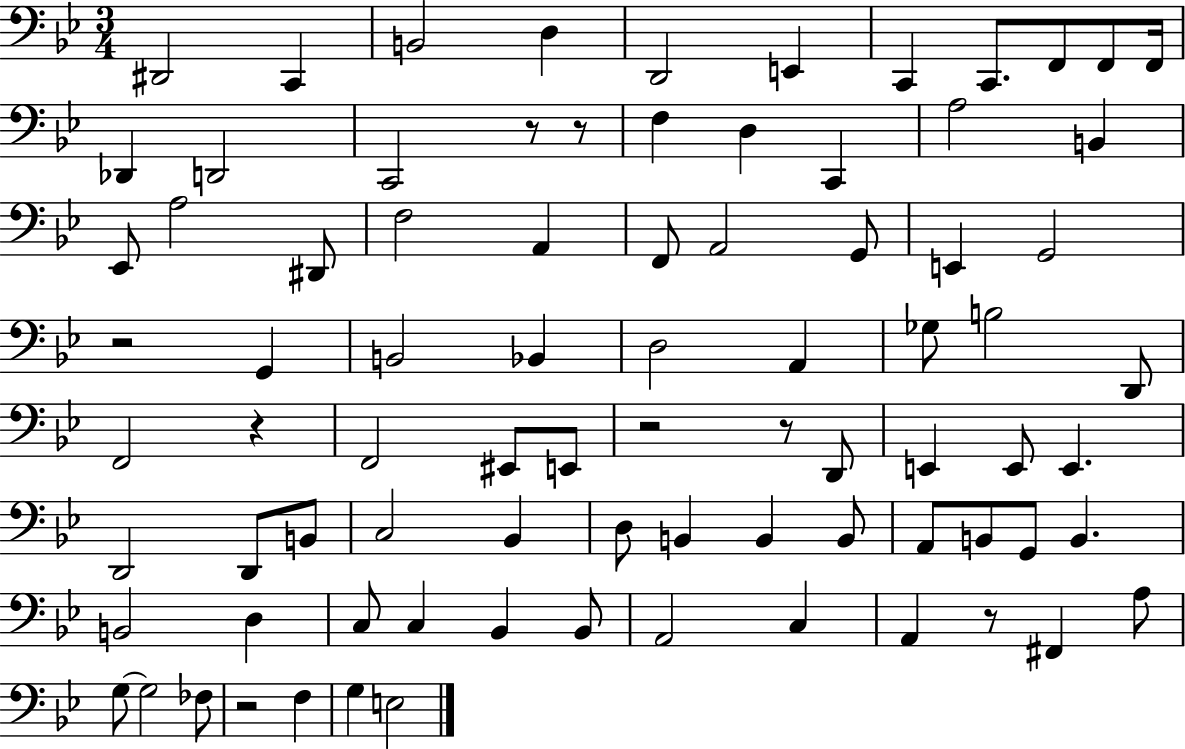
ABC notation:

X:1
T:
M:3/4
L:1/8
K:Bb clef=bass
^D,,4 C,,2 | =B,,4 D,2 | D,,4 =E,,2 | C,,2 C,,3/2 F,, F,, F,,/2 |
_D,,2 =D,,4 | C,,4 z z | F,2 D,2 C,,2 | A,4 =B,,2 |
E,, A,4 ^D,, | F,4 A,,2 | F,, A,,4 G,, | =E,,2 G,,4 |
z4 G,,2 | =B,,4 _B,,2 | D,4 A,,2 | _G, =B,4 D,, |
F,,4 z2 | F,,4 ^E,, =E,, | z4 z D,, | =E,,2 =E,, =E,,3 |
D,,4 D,, =B,, | C,4 B,,2 | D, =B,,2 =B,,2 =B,, | A,, =B,, G,, =B,,3 |
=B,,4 D,2 | C, C,2 B,,2 B,, | A,,4 C,2 | A,,2 z ^F,,2 A, |
G,- G,4 _F, | z4 F,2 | G,2 =E,4 |]